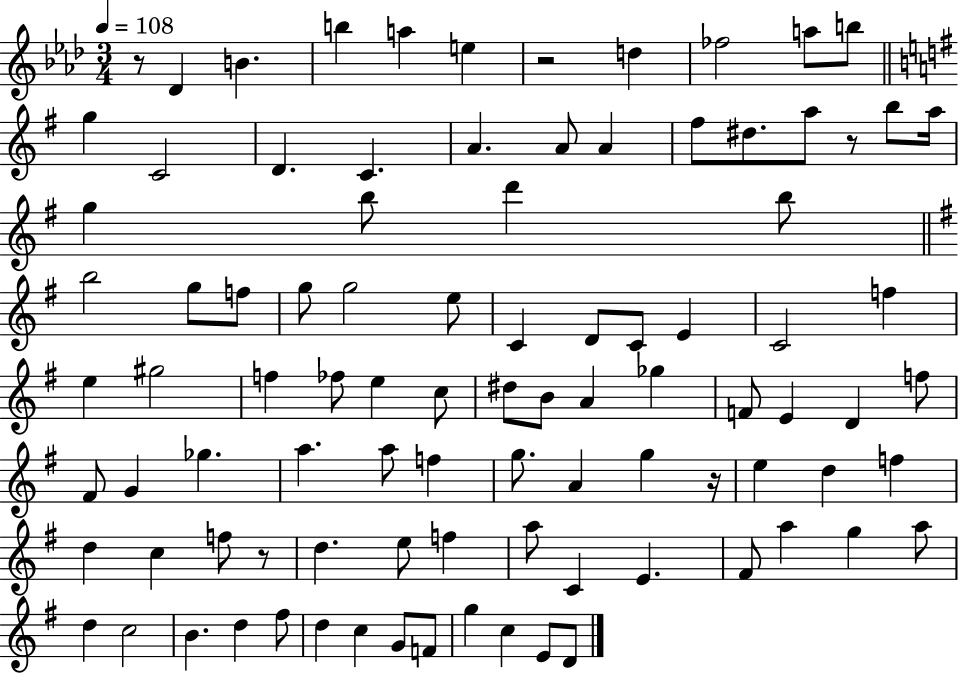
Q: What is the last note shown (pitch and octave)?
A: D4